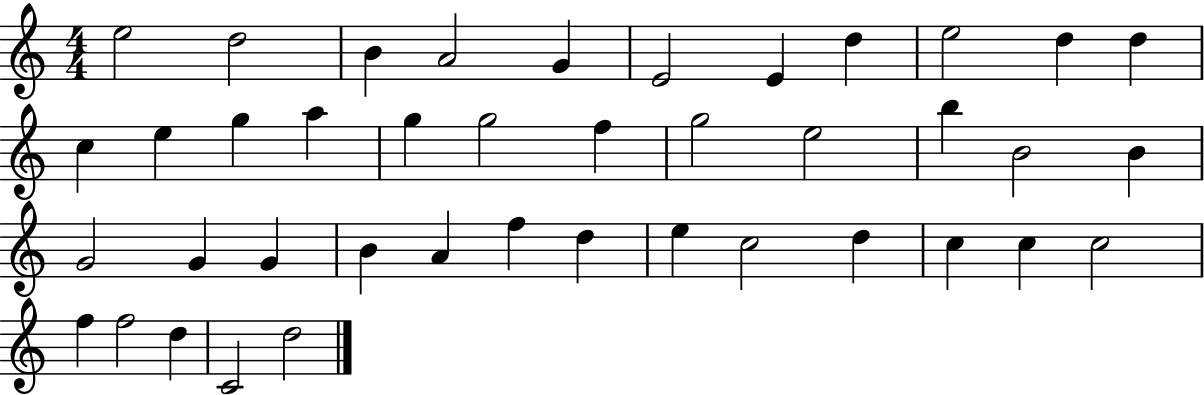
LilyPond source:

{
  \clef treble
  \numericTimeSignature
  \time 4/4
  \key c \major
  e''2 d''2 | b'4 a'2 g'4 | e'2 e'4 d''4 | e''2 d''4 d''4 | \break c''4 e''4 g''4 a''4 | g''4 g''2 f''4 | g''2 e''2 | b''4 b'2 b'4 | \break g'2 g'4 g'4 | b'4 a'4 f''4 d''4 | e''4 c''2 d''4 | c''4 c''4 c''2 | \break f''4 f''2 d''4 | c'2 d''2 | \bar "|."
}